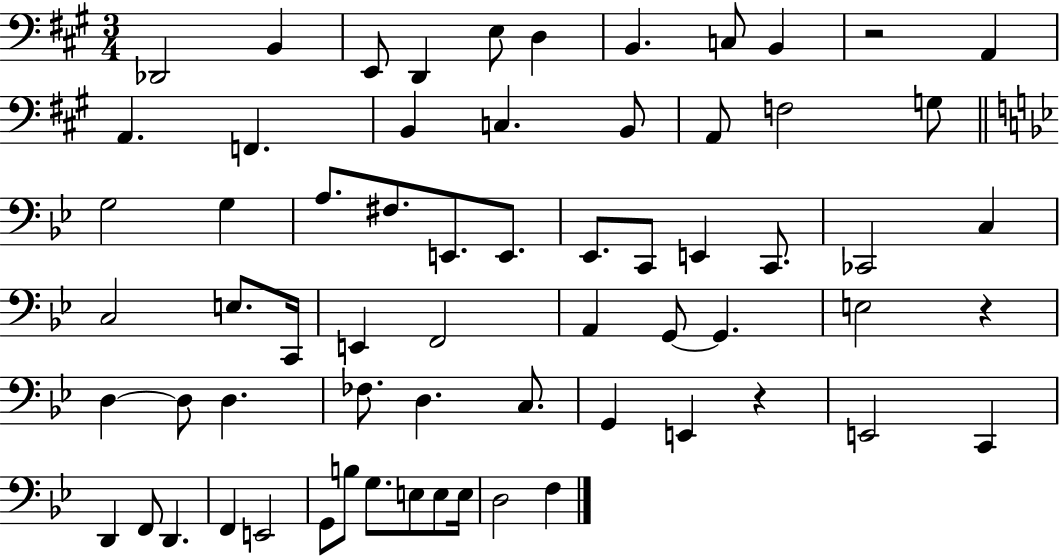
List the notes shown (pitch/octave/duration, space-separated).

Db2/h B2/q E2/e D2/q E3/e D3/q B2/q. C3/e B2/q R/h A2/q A2/q. F2/q. B2/q C3/q. B2/e A2/e F3/h G3/e G3/h G3/q A3/e. F#3/e. E2/e. E2/e. Eb2/e. C2/e E2/q C2/e. Cb2/h C3/q C3/h E3/e. C2/s E2/q F2/h A2/q G2/e G2/q. E3/h R/q D3/q D3/e D3/q. Fb3/e. D3/q. C3/e. G2/q E2/q R/q E2/h C2/q D2/q F2/e D2/q. F2/q E2/h G2/e B3/e G3/e. E3/e E3/e E3/s D3/h F3/q